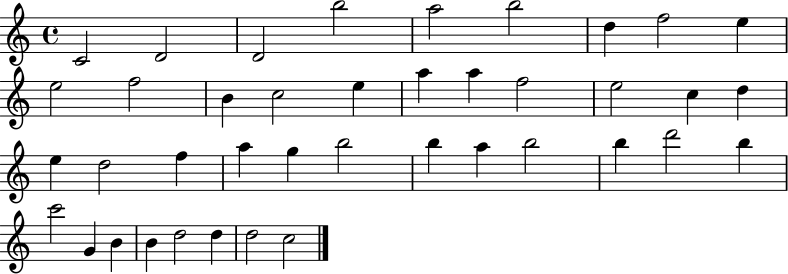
X:1
T:
M:C
L:1/8
K:C
C4 D4 | D4 b4 | a4 b4 | d2 f4 e2 |
e4 f4 | B2 c4 e2 | a2 a2 f4 | e4 c2 d2 |
e2 d4 f2 | a2 g2 b4 | b2 a2 b4 | b2 d'4 b2 |
c'4 G2 B2 | B2 d4 d2 | d4 c4 |]